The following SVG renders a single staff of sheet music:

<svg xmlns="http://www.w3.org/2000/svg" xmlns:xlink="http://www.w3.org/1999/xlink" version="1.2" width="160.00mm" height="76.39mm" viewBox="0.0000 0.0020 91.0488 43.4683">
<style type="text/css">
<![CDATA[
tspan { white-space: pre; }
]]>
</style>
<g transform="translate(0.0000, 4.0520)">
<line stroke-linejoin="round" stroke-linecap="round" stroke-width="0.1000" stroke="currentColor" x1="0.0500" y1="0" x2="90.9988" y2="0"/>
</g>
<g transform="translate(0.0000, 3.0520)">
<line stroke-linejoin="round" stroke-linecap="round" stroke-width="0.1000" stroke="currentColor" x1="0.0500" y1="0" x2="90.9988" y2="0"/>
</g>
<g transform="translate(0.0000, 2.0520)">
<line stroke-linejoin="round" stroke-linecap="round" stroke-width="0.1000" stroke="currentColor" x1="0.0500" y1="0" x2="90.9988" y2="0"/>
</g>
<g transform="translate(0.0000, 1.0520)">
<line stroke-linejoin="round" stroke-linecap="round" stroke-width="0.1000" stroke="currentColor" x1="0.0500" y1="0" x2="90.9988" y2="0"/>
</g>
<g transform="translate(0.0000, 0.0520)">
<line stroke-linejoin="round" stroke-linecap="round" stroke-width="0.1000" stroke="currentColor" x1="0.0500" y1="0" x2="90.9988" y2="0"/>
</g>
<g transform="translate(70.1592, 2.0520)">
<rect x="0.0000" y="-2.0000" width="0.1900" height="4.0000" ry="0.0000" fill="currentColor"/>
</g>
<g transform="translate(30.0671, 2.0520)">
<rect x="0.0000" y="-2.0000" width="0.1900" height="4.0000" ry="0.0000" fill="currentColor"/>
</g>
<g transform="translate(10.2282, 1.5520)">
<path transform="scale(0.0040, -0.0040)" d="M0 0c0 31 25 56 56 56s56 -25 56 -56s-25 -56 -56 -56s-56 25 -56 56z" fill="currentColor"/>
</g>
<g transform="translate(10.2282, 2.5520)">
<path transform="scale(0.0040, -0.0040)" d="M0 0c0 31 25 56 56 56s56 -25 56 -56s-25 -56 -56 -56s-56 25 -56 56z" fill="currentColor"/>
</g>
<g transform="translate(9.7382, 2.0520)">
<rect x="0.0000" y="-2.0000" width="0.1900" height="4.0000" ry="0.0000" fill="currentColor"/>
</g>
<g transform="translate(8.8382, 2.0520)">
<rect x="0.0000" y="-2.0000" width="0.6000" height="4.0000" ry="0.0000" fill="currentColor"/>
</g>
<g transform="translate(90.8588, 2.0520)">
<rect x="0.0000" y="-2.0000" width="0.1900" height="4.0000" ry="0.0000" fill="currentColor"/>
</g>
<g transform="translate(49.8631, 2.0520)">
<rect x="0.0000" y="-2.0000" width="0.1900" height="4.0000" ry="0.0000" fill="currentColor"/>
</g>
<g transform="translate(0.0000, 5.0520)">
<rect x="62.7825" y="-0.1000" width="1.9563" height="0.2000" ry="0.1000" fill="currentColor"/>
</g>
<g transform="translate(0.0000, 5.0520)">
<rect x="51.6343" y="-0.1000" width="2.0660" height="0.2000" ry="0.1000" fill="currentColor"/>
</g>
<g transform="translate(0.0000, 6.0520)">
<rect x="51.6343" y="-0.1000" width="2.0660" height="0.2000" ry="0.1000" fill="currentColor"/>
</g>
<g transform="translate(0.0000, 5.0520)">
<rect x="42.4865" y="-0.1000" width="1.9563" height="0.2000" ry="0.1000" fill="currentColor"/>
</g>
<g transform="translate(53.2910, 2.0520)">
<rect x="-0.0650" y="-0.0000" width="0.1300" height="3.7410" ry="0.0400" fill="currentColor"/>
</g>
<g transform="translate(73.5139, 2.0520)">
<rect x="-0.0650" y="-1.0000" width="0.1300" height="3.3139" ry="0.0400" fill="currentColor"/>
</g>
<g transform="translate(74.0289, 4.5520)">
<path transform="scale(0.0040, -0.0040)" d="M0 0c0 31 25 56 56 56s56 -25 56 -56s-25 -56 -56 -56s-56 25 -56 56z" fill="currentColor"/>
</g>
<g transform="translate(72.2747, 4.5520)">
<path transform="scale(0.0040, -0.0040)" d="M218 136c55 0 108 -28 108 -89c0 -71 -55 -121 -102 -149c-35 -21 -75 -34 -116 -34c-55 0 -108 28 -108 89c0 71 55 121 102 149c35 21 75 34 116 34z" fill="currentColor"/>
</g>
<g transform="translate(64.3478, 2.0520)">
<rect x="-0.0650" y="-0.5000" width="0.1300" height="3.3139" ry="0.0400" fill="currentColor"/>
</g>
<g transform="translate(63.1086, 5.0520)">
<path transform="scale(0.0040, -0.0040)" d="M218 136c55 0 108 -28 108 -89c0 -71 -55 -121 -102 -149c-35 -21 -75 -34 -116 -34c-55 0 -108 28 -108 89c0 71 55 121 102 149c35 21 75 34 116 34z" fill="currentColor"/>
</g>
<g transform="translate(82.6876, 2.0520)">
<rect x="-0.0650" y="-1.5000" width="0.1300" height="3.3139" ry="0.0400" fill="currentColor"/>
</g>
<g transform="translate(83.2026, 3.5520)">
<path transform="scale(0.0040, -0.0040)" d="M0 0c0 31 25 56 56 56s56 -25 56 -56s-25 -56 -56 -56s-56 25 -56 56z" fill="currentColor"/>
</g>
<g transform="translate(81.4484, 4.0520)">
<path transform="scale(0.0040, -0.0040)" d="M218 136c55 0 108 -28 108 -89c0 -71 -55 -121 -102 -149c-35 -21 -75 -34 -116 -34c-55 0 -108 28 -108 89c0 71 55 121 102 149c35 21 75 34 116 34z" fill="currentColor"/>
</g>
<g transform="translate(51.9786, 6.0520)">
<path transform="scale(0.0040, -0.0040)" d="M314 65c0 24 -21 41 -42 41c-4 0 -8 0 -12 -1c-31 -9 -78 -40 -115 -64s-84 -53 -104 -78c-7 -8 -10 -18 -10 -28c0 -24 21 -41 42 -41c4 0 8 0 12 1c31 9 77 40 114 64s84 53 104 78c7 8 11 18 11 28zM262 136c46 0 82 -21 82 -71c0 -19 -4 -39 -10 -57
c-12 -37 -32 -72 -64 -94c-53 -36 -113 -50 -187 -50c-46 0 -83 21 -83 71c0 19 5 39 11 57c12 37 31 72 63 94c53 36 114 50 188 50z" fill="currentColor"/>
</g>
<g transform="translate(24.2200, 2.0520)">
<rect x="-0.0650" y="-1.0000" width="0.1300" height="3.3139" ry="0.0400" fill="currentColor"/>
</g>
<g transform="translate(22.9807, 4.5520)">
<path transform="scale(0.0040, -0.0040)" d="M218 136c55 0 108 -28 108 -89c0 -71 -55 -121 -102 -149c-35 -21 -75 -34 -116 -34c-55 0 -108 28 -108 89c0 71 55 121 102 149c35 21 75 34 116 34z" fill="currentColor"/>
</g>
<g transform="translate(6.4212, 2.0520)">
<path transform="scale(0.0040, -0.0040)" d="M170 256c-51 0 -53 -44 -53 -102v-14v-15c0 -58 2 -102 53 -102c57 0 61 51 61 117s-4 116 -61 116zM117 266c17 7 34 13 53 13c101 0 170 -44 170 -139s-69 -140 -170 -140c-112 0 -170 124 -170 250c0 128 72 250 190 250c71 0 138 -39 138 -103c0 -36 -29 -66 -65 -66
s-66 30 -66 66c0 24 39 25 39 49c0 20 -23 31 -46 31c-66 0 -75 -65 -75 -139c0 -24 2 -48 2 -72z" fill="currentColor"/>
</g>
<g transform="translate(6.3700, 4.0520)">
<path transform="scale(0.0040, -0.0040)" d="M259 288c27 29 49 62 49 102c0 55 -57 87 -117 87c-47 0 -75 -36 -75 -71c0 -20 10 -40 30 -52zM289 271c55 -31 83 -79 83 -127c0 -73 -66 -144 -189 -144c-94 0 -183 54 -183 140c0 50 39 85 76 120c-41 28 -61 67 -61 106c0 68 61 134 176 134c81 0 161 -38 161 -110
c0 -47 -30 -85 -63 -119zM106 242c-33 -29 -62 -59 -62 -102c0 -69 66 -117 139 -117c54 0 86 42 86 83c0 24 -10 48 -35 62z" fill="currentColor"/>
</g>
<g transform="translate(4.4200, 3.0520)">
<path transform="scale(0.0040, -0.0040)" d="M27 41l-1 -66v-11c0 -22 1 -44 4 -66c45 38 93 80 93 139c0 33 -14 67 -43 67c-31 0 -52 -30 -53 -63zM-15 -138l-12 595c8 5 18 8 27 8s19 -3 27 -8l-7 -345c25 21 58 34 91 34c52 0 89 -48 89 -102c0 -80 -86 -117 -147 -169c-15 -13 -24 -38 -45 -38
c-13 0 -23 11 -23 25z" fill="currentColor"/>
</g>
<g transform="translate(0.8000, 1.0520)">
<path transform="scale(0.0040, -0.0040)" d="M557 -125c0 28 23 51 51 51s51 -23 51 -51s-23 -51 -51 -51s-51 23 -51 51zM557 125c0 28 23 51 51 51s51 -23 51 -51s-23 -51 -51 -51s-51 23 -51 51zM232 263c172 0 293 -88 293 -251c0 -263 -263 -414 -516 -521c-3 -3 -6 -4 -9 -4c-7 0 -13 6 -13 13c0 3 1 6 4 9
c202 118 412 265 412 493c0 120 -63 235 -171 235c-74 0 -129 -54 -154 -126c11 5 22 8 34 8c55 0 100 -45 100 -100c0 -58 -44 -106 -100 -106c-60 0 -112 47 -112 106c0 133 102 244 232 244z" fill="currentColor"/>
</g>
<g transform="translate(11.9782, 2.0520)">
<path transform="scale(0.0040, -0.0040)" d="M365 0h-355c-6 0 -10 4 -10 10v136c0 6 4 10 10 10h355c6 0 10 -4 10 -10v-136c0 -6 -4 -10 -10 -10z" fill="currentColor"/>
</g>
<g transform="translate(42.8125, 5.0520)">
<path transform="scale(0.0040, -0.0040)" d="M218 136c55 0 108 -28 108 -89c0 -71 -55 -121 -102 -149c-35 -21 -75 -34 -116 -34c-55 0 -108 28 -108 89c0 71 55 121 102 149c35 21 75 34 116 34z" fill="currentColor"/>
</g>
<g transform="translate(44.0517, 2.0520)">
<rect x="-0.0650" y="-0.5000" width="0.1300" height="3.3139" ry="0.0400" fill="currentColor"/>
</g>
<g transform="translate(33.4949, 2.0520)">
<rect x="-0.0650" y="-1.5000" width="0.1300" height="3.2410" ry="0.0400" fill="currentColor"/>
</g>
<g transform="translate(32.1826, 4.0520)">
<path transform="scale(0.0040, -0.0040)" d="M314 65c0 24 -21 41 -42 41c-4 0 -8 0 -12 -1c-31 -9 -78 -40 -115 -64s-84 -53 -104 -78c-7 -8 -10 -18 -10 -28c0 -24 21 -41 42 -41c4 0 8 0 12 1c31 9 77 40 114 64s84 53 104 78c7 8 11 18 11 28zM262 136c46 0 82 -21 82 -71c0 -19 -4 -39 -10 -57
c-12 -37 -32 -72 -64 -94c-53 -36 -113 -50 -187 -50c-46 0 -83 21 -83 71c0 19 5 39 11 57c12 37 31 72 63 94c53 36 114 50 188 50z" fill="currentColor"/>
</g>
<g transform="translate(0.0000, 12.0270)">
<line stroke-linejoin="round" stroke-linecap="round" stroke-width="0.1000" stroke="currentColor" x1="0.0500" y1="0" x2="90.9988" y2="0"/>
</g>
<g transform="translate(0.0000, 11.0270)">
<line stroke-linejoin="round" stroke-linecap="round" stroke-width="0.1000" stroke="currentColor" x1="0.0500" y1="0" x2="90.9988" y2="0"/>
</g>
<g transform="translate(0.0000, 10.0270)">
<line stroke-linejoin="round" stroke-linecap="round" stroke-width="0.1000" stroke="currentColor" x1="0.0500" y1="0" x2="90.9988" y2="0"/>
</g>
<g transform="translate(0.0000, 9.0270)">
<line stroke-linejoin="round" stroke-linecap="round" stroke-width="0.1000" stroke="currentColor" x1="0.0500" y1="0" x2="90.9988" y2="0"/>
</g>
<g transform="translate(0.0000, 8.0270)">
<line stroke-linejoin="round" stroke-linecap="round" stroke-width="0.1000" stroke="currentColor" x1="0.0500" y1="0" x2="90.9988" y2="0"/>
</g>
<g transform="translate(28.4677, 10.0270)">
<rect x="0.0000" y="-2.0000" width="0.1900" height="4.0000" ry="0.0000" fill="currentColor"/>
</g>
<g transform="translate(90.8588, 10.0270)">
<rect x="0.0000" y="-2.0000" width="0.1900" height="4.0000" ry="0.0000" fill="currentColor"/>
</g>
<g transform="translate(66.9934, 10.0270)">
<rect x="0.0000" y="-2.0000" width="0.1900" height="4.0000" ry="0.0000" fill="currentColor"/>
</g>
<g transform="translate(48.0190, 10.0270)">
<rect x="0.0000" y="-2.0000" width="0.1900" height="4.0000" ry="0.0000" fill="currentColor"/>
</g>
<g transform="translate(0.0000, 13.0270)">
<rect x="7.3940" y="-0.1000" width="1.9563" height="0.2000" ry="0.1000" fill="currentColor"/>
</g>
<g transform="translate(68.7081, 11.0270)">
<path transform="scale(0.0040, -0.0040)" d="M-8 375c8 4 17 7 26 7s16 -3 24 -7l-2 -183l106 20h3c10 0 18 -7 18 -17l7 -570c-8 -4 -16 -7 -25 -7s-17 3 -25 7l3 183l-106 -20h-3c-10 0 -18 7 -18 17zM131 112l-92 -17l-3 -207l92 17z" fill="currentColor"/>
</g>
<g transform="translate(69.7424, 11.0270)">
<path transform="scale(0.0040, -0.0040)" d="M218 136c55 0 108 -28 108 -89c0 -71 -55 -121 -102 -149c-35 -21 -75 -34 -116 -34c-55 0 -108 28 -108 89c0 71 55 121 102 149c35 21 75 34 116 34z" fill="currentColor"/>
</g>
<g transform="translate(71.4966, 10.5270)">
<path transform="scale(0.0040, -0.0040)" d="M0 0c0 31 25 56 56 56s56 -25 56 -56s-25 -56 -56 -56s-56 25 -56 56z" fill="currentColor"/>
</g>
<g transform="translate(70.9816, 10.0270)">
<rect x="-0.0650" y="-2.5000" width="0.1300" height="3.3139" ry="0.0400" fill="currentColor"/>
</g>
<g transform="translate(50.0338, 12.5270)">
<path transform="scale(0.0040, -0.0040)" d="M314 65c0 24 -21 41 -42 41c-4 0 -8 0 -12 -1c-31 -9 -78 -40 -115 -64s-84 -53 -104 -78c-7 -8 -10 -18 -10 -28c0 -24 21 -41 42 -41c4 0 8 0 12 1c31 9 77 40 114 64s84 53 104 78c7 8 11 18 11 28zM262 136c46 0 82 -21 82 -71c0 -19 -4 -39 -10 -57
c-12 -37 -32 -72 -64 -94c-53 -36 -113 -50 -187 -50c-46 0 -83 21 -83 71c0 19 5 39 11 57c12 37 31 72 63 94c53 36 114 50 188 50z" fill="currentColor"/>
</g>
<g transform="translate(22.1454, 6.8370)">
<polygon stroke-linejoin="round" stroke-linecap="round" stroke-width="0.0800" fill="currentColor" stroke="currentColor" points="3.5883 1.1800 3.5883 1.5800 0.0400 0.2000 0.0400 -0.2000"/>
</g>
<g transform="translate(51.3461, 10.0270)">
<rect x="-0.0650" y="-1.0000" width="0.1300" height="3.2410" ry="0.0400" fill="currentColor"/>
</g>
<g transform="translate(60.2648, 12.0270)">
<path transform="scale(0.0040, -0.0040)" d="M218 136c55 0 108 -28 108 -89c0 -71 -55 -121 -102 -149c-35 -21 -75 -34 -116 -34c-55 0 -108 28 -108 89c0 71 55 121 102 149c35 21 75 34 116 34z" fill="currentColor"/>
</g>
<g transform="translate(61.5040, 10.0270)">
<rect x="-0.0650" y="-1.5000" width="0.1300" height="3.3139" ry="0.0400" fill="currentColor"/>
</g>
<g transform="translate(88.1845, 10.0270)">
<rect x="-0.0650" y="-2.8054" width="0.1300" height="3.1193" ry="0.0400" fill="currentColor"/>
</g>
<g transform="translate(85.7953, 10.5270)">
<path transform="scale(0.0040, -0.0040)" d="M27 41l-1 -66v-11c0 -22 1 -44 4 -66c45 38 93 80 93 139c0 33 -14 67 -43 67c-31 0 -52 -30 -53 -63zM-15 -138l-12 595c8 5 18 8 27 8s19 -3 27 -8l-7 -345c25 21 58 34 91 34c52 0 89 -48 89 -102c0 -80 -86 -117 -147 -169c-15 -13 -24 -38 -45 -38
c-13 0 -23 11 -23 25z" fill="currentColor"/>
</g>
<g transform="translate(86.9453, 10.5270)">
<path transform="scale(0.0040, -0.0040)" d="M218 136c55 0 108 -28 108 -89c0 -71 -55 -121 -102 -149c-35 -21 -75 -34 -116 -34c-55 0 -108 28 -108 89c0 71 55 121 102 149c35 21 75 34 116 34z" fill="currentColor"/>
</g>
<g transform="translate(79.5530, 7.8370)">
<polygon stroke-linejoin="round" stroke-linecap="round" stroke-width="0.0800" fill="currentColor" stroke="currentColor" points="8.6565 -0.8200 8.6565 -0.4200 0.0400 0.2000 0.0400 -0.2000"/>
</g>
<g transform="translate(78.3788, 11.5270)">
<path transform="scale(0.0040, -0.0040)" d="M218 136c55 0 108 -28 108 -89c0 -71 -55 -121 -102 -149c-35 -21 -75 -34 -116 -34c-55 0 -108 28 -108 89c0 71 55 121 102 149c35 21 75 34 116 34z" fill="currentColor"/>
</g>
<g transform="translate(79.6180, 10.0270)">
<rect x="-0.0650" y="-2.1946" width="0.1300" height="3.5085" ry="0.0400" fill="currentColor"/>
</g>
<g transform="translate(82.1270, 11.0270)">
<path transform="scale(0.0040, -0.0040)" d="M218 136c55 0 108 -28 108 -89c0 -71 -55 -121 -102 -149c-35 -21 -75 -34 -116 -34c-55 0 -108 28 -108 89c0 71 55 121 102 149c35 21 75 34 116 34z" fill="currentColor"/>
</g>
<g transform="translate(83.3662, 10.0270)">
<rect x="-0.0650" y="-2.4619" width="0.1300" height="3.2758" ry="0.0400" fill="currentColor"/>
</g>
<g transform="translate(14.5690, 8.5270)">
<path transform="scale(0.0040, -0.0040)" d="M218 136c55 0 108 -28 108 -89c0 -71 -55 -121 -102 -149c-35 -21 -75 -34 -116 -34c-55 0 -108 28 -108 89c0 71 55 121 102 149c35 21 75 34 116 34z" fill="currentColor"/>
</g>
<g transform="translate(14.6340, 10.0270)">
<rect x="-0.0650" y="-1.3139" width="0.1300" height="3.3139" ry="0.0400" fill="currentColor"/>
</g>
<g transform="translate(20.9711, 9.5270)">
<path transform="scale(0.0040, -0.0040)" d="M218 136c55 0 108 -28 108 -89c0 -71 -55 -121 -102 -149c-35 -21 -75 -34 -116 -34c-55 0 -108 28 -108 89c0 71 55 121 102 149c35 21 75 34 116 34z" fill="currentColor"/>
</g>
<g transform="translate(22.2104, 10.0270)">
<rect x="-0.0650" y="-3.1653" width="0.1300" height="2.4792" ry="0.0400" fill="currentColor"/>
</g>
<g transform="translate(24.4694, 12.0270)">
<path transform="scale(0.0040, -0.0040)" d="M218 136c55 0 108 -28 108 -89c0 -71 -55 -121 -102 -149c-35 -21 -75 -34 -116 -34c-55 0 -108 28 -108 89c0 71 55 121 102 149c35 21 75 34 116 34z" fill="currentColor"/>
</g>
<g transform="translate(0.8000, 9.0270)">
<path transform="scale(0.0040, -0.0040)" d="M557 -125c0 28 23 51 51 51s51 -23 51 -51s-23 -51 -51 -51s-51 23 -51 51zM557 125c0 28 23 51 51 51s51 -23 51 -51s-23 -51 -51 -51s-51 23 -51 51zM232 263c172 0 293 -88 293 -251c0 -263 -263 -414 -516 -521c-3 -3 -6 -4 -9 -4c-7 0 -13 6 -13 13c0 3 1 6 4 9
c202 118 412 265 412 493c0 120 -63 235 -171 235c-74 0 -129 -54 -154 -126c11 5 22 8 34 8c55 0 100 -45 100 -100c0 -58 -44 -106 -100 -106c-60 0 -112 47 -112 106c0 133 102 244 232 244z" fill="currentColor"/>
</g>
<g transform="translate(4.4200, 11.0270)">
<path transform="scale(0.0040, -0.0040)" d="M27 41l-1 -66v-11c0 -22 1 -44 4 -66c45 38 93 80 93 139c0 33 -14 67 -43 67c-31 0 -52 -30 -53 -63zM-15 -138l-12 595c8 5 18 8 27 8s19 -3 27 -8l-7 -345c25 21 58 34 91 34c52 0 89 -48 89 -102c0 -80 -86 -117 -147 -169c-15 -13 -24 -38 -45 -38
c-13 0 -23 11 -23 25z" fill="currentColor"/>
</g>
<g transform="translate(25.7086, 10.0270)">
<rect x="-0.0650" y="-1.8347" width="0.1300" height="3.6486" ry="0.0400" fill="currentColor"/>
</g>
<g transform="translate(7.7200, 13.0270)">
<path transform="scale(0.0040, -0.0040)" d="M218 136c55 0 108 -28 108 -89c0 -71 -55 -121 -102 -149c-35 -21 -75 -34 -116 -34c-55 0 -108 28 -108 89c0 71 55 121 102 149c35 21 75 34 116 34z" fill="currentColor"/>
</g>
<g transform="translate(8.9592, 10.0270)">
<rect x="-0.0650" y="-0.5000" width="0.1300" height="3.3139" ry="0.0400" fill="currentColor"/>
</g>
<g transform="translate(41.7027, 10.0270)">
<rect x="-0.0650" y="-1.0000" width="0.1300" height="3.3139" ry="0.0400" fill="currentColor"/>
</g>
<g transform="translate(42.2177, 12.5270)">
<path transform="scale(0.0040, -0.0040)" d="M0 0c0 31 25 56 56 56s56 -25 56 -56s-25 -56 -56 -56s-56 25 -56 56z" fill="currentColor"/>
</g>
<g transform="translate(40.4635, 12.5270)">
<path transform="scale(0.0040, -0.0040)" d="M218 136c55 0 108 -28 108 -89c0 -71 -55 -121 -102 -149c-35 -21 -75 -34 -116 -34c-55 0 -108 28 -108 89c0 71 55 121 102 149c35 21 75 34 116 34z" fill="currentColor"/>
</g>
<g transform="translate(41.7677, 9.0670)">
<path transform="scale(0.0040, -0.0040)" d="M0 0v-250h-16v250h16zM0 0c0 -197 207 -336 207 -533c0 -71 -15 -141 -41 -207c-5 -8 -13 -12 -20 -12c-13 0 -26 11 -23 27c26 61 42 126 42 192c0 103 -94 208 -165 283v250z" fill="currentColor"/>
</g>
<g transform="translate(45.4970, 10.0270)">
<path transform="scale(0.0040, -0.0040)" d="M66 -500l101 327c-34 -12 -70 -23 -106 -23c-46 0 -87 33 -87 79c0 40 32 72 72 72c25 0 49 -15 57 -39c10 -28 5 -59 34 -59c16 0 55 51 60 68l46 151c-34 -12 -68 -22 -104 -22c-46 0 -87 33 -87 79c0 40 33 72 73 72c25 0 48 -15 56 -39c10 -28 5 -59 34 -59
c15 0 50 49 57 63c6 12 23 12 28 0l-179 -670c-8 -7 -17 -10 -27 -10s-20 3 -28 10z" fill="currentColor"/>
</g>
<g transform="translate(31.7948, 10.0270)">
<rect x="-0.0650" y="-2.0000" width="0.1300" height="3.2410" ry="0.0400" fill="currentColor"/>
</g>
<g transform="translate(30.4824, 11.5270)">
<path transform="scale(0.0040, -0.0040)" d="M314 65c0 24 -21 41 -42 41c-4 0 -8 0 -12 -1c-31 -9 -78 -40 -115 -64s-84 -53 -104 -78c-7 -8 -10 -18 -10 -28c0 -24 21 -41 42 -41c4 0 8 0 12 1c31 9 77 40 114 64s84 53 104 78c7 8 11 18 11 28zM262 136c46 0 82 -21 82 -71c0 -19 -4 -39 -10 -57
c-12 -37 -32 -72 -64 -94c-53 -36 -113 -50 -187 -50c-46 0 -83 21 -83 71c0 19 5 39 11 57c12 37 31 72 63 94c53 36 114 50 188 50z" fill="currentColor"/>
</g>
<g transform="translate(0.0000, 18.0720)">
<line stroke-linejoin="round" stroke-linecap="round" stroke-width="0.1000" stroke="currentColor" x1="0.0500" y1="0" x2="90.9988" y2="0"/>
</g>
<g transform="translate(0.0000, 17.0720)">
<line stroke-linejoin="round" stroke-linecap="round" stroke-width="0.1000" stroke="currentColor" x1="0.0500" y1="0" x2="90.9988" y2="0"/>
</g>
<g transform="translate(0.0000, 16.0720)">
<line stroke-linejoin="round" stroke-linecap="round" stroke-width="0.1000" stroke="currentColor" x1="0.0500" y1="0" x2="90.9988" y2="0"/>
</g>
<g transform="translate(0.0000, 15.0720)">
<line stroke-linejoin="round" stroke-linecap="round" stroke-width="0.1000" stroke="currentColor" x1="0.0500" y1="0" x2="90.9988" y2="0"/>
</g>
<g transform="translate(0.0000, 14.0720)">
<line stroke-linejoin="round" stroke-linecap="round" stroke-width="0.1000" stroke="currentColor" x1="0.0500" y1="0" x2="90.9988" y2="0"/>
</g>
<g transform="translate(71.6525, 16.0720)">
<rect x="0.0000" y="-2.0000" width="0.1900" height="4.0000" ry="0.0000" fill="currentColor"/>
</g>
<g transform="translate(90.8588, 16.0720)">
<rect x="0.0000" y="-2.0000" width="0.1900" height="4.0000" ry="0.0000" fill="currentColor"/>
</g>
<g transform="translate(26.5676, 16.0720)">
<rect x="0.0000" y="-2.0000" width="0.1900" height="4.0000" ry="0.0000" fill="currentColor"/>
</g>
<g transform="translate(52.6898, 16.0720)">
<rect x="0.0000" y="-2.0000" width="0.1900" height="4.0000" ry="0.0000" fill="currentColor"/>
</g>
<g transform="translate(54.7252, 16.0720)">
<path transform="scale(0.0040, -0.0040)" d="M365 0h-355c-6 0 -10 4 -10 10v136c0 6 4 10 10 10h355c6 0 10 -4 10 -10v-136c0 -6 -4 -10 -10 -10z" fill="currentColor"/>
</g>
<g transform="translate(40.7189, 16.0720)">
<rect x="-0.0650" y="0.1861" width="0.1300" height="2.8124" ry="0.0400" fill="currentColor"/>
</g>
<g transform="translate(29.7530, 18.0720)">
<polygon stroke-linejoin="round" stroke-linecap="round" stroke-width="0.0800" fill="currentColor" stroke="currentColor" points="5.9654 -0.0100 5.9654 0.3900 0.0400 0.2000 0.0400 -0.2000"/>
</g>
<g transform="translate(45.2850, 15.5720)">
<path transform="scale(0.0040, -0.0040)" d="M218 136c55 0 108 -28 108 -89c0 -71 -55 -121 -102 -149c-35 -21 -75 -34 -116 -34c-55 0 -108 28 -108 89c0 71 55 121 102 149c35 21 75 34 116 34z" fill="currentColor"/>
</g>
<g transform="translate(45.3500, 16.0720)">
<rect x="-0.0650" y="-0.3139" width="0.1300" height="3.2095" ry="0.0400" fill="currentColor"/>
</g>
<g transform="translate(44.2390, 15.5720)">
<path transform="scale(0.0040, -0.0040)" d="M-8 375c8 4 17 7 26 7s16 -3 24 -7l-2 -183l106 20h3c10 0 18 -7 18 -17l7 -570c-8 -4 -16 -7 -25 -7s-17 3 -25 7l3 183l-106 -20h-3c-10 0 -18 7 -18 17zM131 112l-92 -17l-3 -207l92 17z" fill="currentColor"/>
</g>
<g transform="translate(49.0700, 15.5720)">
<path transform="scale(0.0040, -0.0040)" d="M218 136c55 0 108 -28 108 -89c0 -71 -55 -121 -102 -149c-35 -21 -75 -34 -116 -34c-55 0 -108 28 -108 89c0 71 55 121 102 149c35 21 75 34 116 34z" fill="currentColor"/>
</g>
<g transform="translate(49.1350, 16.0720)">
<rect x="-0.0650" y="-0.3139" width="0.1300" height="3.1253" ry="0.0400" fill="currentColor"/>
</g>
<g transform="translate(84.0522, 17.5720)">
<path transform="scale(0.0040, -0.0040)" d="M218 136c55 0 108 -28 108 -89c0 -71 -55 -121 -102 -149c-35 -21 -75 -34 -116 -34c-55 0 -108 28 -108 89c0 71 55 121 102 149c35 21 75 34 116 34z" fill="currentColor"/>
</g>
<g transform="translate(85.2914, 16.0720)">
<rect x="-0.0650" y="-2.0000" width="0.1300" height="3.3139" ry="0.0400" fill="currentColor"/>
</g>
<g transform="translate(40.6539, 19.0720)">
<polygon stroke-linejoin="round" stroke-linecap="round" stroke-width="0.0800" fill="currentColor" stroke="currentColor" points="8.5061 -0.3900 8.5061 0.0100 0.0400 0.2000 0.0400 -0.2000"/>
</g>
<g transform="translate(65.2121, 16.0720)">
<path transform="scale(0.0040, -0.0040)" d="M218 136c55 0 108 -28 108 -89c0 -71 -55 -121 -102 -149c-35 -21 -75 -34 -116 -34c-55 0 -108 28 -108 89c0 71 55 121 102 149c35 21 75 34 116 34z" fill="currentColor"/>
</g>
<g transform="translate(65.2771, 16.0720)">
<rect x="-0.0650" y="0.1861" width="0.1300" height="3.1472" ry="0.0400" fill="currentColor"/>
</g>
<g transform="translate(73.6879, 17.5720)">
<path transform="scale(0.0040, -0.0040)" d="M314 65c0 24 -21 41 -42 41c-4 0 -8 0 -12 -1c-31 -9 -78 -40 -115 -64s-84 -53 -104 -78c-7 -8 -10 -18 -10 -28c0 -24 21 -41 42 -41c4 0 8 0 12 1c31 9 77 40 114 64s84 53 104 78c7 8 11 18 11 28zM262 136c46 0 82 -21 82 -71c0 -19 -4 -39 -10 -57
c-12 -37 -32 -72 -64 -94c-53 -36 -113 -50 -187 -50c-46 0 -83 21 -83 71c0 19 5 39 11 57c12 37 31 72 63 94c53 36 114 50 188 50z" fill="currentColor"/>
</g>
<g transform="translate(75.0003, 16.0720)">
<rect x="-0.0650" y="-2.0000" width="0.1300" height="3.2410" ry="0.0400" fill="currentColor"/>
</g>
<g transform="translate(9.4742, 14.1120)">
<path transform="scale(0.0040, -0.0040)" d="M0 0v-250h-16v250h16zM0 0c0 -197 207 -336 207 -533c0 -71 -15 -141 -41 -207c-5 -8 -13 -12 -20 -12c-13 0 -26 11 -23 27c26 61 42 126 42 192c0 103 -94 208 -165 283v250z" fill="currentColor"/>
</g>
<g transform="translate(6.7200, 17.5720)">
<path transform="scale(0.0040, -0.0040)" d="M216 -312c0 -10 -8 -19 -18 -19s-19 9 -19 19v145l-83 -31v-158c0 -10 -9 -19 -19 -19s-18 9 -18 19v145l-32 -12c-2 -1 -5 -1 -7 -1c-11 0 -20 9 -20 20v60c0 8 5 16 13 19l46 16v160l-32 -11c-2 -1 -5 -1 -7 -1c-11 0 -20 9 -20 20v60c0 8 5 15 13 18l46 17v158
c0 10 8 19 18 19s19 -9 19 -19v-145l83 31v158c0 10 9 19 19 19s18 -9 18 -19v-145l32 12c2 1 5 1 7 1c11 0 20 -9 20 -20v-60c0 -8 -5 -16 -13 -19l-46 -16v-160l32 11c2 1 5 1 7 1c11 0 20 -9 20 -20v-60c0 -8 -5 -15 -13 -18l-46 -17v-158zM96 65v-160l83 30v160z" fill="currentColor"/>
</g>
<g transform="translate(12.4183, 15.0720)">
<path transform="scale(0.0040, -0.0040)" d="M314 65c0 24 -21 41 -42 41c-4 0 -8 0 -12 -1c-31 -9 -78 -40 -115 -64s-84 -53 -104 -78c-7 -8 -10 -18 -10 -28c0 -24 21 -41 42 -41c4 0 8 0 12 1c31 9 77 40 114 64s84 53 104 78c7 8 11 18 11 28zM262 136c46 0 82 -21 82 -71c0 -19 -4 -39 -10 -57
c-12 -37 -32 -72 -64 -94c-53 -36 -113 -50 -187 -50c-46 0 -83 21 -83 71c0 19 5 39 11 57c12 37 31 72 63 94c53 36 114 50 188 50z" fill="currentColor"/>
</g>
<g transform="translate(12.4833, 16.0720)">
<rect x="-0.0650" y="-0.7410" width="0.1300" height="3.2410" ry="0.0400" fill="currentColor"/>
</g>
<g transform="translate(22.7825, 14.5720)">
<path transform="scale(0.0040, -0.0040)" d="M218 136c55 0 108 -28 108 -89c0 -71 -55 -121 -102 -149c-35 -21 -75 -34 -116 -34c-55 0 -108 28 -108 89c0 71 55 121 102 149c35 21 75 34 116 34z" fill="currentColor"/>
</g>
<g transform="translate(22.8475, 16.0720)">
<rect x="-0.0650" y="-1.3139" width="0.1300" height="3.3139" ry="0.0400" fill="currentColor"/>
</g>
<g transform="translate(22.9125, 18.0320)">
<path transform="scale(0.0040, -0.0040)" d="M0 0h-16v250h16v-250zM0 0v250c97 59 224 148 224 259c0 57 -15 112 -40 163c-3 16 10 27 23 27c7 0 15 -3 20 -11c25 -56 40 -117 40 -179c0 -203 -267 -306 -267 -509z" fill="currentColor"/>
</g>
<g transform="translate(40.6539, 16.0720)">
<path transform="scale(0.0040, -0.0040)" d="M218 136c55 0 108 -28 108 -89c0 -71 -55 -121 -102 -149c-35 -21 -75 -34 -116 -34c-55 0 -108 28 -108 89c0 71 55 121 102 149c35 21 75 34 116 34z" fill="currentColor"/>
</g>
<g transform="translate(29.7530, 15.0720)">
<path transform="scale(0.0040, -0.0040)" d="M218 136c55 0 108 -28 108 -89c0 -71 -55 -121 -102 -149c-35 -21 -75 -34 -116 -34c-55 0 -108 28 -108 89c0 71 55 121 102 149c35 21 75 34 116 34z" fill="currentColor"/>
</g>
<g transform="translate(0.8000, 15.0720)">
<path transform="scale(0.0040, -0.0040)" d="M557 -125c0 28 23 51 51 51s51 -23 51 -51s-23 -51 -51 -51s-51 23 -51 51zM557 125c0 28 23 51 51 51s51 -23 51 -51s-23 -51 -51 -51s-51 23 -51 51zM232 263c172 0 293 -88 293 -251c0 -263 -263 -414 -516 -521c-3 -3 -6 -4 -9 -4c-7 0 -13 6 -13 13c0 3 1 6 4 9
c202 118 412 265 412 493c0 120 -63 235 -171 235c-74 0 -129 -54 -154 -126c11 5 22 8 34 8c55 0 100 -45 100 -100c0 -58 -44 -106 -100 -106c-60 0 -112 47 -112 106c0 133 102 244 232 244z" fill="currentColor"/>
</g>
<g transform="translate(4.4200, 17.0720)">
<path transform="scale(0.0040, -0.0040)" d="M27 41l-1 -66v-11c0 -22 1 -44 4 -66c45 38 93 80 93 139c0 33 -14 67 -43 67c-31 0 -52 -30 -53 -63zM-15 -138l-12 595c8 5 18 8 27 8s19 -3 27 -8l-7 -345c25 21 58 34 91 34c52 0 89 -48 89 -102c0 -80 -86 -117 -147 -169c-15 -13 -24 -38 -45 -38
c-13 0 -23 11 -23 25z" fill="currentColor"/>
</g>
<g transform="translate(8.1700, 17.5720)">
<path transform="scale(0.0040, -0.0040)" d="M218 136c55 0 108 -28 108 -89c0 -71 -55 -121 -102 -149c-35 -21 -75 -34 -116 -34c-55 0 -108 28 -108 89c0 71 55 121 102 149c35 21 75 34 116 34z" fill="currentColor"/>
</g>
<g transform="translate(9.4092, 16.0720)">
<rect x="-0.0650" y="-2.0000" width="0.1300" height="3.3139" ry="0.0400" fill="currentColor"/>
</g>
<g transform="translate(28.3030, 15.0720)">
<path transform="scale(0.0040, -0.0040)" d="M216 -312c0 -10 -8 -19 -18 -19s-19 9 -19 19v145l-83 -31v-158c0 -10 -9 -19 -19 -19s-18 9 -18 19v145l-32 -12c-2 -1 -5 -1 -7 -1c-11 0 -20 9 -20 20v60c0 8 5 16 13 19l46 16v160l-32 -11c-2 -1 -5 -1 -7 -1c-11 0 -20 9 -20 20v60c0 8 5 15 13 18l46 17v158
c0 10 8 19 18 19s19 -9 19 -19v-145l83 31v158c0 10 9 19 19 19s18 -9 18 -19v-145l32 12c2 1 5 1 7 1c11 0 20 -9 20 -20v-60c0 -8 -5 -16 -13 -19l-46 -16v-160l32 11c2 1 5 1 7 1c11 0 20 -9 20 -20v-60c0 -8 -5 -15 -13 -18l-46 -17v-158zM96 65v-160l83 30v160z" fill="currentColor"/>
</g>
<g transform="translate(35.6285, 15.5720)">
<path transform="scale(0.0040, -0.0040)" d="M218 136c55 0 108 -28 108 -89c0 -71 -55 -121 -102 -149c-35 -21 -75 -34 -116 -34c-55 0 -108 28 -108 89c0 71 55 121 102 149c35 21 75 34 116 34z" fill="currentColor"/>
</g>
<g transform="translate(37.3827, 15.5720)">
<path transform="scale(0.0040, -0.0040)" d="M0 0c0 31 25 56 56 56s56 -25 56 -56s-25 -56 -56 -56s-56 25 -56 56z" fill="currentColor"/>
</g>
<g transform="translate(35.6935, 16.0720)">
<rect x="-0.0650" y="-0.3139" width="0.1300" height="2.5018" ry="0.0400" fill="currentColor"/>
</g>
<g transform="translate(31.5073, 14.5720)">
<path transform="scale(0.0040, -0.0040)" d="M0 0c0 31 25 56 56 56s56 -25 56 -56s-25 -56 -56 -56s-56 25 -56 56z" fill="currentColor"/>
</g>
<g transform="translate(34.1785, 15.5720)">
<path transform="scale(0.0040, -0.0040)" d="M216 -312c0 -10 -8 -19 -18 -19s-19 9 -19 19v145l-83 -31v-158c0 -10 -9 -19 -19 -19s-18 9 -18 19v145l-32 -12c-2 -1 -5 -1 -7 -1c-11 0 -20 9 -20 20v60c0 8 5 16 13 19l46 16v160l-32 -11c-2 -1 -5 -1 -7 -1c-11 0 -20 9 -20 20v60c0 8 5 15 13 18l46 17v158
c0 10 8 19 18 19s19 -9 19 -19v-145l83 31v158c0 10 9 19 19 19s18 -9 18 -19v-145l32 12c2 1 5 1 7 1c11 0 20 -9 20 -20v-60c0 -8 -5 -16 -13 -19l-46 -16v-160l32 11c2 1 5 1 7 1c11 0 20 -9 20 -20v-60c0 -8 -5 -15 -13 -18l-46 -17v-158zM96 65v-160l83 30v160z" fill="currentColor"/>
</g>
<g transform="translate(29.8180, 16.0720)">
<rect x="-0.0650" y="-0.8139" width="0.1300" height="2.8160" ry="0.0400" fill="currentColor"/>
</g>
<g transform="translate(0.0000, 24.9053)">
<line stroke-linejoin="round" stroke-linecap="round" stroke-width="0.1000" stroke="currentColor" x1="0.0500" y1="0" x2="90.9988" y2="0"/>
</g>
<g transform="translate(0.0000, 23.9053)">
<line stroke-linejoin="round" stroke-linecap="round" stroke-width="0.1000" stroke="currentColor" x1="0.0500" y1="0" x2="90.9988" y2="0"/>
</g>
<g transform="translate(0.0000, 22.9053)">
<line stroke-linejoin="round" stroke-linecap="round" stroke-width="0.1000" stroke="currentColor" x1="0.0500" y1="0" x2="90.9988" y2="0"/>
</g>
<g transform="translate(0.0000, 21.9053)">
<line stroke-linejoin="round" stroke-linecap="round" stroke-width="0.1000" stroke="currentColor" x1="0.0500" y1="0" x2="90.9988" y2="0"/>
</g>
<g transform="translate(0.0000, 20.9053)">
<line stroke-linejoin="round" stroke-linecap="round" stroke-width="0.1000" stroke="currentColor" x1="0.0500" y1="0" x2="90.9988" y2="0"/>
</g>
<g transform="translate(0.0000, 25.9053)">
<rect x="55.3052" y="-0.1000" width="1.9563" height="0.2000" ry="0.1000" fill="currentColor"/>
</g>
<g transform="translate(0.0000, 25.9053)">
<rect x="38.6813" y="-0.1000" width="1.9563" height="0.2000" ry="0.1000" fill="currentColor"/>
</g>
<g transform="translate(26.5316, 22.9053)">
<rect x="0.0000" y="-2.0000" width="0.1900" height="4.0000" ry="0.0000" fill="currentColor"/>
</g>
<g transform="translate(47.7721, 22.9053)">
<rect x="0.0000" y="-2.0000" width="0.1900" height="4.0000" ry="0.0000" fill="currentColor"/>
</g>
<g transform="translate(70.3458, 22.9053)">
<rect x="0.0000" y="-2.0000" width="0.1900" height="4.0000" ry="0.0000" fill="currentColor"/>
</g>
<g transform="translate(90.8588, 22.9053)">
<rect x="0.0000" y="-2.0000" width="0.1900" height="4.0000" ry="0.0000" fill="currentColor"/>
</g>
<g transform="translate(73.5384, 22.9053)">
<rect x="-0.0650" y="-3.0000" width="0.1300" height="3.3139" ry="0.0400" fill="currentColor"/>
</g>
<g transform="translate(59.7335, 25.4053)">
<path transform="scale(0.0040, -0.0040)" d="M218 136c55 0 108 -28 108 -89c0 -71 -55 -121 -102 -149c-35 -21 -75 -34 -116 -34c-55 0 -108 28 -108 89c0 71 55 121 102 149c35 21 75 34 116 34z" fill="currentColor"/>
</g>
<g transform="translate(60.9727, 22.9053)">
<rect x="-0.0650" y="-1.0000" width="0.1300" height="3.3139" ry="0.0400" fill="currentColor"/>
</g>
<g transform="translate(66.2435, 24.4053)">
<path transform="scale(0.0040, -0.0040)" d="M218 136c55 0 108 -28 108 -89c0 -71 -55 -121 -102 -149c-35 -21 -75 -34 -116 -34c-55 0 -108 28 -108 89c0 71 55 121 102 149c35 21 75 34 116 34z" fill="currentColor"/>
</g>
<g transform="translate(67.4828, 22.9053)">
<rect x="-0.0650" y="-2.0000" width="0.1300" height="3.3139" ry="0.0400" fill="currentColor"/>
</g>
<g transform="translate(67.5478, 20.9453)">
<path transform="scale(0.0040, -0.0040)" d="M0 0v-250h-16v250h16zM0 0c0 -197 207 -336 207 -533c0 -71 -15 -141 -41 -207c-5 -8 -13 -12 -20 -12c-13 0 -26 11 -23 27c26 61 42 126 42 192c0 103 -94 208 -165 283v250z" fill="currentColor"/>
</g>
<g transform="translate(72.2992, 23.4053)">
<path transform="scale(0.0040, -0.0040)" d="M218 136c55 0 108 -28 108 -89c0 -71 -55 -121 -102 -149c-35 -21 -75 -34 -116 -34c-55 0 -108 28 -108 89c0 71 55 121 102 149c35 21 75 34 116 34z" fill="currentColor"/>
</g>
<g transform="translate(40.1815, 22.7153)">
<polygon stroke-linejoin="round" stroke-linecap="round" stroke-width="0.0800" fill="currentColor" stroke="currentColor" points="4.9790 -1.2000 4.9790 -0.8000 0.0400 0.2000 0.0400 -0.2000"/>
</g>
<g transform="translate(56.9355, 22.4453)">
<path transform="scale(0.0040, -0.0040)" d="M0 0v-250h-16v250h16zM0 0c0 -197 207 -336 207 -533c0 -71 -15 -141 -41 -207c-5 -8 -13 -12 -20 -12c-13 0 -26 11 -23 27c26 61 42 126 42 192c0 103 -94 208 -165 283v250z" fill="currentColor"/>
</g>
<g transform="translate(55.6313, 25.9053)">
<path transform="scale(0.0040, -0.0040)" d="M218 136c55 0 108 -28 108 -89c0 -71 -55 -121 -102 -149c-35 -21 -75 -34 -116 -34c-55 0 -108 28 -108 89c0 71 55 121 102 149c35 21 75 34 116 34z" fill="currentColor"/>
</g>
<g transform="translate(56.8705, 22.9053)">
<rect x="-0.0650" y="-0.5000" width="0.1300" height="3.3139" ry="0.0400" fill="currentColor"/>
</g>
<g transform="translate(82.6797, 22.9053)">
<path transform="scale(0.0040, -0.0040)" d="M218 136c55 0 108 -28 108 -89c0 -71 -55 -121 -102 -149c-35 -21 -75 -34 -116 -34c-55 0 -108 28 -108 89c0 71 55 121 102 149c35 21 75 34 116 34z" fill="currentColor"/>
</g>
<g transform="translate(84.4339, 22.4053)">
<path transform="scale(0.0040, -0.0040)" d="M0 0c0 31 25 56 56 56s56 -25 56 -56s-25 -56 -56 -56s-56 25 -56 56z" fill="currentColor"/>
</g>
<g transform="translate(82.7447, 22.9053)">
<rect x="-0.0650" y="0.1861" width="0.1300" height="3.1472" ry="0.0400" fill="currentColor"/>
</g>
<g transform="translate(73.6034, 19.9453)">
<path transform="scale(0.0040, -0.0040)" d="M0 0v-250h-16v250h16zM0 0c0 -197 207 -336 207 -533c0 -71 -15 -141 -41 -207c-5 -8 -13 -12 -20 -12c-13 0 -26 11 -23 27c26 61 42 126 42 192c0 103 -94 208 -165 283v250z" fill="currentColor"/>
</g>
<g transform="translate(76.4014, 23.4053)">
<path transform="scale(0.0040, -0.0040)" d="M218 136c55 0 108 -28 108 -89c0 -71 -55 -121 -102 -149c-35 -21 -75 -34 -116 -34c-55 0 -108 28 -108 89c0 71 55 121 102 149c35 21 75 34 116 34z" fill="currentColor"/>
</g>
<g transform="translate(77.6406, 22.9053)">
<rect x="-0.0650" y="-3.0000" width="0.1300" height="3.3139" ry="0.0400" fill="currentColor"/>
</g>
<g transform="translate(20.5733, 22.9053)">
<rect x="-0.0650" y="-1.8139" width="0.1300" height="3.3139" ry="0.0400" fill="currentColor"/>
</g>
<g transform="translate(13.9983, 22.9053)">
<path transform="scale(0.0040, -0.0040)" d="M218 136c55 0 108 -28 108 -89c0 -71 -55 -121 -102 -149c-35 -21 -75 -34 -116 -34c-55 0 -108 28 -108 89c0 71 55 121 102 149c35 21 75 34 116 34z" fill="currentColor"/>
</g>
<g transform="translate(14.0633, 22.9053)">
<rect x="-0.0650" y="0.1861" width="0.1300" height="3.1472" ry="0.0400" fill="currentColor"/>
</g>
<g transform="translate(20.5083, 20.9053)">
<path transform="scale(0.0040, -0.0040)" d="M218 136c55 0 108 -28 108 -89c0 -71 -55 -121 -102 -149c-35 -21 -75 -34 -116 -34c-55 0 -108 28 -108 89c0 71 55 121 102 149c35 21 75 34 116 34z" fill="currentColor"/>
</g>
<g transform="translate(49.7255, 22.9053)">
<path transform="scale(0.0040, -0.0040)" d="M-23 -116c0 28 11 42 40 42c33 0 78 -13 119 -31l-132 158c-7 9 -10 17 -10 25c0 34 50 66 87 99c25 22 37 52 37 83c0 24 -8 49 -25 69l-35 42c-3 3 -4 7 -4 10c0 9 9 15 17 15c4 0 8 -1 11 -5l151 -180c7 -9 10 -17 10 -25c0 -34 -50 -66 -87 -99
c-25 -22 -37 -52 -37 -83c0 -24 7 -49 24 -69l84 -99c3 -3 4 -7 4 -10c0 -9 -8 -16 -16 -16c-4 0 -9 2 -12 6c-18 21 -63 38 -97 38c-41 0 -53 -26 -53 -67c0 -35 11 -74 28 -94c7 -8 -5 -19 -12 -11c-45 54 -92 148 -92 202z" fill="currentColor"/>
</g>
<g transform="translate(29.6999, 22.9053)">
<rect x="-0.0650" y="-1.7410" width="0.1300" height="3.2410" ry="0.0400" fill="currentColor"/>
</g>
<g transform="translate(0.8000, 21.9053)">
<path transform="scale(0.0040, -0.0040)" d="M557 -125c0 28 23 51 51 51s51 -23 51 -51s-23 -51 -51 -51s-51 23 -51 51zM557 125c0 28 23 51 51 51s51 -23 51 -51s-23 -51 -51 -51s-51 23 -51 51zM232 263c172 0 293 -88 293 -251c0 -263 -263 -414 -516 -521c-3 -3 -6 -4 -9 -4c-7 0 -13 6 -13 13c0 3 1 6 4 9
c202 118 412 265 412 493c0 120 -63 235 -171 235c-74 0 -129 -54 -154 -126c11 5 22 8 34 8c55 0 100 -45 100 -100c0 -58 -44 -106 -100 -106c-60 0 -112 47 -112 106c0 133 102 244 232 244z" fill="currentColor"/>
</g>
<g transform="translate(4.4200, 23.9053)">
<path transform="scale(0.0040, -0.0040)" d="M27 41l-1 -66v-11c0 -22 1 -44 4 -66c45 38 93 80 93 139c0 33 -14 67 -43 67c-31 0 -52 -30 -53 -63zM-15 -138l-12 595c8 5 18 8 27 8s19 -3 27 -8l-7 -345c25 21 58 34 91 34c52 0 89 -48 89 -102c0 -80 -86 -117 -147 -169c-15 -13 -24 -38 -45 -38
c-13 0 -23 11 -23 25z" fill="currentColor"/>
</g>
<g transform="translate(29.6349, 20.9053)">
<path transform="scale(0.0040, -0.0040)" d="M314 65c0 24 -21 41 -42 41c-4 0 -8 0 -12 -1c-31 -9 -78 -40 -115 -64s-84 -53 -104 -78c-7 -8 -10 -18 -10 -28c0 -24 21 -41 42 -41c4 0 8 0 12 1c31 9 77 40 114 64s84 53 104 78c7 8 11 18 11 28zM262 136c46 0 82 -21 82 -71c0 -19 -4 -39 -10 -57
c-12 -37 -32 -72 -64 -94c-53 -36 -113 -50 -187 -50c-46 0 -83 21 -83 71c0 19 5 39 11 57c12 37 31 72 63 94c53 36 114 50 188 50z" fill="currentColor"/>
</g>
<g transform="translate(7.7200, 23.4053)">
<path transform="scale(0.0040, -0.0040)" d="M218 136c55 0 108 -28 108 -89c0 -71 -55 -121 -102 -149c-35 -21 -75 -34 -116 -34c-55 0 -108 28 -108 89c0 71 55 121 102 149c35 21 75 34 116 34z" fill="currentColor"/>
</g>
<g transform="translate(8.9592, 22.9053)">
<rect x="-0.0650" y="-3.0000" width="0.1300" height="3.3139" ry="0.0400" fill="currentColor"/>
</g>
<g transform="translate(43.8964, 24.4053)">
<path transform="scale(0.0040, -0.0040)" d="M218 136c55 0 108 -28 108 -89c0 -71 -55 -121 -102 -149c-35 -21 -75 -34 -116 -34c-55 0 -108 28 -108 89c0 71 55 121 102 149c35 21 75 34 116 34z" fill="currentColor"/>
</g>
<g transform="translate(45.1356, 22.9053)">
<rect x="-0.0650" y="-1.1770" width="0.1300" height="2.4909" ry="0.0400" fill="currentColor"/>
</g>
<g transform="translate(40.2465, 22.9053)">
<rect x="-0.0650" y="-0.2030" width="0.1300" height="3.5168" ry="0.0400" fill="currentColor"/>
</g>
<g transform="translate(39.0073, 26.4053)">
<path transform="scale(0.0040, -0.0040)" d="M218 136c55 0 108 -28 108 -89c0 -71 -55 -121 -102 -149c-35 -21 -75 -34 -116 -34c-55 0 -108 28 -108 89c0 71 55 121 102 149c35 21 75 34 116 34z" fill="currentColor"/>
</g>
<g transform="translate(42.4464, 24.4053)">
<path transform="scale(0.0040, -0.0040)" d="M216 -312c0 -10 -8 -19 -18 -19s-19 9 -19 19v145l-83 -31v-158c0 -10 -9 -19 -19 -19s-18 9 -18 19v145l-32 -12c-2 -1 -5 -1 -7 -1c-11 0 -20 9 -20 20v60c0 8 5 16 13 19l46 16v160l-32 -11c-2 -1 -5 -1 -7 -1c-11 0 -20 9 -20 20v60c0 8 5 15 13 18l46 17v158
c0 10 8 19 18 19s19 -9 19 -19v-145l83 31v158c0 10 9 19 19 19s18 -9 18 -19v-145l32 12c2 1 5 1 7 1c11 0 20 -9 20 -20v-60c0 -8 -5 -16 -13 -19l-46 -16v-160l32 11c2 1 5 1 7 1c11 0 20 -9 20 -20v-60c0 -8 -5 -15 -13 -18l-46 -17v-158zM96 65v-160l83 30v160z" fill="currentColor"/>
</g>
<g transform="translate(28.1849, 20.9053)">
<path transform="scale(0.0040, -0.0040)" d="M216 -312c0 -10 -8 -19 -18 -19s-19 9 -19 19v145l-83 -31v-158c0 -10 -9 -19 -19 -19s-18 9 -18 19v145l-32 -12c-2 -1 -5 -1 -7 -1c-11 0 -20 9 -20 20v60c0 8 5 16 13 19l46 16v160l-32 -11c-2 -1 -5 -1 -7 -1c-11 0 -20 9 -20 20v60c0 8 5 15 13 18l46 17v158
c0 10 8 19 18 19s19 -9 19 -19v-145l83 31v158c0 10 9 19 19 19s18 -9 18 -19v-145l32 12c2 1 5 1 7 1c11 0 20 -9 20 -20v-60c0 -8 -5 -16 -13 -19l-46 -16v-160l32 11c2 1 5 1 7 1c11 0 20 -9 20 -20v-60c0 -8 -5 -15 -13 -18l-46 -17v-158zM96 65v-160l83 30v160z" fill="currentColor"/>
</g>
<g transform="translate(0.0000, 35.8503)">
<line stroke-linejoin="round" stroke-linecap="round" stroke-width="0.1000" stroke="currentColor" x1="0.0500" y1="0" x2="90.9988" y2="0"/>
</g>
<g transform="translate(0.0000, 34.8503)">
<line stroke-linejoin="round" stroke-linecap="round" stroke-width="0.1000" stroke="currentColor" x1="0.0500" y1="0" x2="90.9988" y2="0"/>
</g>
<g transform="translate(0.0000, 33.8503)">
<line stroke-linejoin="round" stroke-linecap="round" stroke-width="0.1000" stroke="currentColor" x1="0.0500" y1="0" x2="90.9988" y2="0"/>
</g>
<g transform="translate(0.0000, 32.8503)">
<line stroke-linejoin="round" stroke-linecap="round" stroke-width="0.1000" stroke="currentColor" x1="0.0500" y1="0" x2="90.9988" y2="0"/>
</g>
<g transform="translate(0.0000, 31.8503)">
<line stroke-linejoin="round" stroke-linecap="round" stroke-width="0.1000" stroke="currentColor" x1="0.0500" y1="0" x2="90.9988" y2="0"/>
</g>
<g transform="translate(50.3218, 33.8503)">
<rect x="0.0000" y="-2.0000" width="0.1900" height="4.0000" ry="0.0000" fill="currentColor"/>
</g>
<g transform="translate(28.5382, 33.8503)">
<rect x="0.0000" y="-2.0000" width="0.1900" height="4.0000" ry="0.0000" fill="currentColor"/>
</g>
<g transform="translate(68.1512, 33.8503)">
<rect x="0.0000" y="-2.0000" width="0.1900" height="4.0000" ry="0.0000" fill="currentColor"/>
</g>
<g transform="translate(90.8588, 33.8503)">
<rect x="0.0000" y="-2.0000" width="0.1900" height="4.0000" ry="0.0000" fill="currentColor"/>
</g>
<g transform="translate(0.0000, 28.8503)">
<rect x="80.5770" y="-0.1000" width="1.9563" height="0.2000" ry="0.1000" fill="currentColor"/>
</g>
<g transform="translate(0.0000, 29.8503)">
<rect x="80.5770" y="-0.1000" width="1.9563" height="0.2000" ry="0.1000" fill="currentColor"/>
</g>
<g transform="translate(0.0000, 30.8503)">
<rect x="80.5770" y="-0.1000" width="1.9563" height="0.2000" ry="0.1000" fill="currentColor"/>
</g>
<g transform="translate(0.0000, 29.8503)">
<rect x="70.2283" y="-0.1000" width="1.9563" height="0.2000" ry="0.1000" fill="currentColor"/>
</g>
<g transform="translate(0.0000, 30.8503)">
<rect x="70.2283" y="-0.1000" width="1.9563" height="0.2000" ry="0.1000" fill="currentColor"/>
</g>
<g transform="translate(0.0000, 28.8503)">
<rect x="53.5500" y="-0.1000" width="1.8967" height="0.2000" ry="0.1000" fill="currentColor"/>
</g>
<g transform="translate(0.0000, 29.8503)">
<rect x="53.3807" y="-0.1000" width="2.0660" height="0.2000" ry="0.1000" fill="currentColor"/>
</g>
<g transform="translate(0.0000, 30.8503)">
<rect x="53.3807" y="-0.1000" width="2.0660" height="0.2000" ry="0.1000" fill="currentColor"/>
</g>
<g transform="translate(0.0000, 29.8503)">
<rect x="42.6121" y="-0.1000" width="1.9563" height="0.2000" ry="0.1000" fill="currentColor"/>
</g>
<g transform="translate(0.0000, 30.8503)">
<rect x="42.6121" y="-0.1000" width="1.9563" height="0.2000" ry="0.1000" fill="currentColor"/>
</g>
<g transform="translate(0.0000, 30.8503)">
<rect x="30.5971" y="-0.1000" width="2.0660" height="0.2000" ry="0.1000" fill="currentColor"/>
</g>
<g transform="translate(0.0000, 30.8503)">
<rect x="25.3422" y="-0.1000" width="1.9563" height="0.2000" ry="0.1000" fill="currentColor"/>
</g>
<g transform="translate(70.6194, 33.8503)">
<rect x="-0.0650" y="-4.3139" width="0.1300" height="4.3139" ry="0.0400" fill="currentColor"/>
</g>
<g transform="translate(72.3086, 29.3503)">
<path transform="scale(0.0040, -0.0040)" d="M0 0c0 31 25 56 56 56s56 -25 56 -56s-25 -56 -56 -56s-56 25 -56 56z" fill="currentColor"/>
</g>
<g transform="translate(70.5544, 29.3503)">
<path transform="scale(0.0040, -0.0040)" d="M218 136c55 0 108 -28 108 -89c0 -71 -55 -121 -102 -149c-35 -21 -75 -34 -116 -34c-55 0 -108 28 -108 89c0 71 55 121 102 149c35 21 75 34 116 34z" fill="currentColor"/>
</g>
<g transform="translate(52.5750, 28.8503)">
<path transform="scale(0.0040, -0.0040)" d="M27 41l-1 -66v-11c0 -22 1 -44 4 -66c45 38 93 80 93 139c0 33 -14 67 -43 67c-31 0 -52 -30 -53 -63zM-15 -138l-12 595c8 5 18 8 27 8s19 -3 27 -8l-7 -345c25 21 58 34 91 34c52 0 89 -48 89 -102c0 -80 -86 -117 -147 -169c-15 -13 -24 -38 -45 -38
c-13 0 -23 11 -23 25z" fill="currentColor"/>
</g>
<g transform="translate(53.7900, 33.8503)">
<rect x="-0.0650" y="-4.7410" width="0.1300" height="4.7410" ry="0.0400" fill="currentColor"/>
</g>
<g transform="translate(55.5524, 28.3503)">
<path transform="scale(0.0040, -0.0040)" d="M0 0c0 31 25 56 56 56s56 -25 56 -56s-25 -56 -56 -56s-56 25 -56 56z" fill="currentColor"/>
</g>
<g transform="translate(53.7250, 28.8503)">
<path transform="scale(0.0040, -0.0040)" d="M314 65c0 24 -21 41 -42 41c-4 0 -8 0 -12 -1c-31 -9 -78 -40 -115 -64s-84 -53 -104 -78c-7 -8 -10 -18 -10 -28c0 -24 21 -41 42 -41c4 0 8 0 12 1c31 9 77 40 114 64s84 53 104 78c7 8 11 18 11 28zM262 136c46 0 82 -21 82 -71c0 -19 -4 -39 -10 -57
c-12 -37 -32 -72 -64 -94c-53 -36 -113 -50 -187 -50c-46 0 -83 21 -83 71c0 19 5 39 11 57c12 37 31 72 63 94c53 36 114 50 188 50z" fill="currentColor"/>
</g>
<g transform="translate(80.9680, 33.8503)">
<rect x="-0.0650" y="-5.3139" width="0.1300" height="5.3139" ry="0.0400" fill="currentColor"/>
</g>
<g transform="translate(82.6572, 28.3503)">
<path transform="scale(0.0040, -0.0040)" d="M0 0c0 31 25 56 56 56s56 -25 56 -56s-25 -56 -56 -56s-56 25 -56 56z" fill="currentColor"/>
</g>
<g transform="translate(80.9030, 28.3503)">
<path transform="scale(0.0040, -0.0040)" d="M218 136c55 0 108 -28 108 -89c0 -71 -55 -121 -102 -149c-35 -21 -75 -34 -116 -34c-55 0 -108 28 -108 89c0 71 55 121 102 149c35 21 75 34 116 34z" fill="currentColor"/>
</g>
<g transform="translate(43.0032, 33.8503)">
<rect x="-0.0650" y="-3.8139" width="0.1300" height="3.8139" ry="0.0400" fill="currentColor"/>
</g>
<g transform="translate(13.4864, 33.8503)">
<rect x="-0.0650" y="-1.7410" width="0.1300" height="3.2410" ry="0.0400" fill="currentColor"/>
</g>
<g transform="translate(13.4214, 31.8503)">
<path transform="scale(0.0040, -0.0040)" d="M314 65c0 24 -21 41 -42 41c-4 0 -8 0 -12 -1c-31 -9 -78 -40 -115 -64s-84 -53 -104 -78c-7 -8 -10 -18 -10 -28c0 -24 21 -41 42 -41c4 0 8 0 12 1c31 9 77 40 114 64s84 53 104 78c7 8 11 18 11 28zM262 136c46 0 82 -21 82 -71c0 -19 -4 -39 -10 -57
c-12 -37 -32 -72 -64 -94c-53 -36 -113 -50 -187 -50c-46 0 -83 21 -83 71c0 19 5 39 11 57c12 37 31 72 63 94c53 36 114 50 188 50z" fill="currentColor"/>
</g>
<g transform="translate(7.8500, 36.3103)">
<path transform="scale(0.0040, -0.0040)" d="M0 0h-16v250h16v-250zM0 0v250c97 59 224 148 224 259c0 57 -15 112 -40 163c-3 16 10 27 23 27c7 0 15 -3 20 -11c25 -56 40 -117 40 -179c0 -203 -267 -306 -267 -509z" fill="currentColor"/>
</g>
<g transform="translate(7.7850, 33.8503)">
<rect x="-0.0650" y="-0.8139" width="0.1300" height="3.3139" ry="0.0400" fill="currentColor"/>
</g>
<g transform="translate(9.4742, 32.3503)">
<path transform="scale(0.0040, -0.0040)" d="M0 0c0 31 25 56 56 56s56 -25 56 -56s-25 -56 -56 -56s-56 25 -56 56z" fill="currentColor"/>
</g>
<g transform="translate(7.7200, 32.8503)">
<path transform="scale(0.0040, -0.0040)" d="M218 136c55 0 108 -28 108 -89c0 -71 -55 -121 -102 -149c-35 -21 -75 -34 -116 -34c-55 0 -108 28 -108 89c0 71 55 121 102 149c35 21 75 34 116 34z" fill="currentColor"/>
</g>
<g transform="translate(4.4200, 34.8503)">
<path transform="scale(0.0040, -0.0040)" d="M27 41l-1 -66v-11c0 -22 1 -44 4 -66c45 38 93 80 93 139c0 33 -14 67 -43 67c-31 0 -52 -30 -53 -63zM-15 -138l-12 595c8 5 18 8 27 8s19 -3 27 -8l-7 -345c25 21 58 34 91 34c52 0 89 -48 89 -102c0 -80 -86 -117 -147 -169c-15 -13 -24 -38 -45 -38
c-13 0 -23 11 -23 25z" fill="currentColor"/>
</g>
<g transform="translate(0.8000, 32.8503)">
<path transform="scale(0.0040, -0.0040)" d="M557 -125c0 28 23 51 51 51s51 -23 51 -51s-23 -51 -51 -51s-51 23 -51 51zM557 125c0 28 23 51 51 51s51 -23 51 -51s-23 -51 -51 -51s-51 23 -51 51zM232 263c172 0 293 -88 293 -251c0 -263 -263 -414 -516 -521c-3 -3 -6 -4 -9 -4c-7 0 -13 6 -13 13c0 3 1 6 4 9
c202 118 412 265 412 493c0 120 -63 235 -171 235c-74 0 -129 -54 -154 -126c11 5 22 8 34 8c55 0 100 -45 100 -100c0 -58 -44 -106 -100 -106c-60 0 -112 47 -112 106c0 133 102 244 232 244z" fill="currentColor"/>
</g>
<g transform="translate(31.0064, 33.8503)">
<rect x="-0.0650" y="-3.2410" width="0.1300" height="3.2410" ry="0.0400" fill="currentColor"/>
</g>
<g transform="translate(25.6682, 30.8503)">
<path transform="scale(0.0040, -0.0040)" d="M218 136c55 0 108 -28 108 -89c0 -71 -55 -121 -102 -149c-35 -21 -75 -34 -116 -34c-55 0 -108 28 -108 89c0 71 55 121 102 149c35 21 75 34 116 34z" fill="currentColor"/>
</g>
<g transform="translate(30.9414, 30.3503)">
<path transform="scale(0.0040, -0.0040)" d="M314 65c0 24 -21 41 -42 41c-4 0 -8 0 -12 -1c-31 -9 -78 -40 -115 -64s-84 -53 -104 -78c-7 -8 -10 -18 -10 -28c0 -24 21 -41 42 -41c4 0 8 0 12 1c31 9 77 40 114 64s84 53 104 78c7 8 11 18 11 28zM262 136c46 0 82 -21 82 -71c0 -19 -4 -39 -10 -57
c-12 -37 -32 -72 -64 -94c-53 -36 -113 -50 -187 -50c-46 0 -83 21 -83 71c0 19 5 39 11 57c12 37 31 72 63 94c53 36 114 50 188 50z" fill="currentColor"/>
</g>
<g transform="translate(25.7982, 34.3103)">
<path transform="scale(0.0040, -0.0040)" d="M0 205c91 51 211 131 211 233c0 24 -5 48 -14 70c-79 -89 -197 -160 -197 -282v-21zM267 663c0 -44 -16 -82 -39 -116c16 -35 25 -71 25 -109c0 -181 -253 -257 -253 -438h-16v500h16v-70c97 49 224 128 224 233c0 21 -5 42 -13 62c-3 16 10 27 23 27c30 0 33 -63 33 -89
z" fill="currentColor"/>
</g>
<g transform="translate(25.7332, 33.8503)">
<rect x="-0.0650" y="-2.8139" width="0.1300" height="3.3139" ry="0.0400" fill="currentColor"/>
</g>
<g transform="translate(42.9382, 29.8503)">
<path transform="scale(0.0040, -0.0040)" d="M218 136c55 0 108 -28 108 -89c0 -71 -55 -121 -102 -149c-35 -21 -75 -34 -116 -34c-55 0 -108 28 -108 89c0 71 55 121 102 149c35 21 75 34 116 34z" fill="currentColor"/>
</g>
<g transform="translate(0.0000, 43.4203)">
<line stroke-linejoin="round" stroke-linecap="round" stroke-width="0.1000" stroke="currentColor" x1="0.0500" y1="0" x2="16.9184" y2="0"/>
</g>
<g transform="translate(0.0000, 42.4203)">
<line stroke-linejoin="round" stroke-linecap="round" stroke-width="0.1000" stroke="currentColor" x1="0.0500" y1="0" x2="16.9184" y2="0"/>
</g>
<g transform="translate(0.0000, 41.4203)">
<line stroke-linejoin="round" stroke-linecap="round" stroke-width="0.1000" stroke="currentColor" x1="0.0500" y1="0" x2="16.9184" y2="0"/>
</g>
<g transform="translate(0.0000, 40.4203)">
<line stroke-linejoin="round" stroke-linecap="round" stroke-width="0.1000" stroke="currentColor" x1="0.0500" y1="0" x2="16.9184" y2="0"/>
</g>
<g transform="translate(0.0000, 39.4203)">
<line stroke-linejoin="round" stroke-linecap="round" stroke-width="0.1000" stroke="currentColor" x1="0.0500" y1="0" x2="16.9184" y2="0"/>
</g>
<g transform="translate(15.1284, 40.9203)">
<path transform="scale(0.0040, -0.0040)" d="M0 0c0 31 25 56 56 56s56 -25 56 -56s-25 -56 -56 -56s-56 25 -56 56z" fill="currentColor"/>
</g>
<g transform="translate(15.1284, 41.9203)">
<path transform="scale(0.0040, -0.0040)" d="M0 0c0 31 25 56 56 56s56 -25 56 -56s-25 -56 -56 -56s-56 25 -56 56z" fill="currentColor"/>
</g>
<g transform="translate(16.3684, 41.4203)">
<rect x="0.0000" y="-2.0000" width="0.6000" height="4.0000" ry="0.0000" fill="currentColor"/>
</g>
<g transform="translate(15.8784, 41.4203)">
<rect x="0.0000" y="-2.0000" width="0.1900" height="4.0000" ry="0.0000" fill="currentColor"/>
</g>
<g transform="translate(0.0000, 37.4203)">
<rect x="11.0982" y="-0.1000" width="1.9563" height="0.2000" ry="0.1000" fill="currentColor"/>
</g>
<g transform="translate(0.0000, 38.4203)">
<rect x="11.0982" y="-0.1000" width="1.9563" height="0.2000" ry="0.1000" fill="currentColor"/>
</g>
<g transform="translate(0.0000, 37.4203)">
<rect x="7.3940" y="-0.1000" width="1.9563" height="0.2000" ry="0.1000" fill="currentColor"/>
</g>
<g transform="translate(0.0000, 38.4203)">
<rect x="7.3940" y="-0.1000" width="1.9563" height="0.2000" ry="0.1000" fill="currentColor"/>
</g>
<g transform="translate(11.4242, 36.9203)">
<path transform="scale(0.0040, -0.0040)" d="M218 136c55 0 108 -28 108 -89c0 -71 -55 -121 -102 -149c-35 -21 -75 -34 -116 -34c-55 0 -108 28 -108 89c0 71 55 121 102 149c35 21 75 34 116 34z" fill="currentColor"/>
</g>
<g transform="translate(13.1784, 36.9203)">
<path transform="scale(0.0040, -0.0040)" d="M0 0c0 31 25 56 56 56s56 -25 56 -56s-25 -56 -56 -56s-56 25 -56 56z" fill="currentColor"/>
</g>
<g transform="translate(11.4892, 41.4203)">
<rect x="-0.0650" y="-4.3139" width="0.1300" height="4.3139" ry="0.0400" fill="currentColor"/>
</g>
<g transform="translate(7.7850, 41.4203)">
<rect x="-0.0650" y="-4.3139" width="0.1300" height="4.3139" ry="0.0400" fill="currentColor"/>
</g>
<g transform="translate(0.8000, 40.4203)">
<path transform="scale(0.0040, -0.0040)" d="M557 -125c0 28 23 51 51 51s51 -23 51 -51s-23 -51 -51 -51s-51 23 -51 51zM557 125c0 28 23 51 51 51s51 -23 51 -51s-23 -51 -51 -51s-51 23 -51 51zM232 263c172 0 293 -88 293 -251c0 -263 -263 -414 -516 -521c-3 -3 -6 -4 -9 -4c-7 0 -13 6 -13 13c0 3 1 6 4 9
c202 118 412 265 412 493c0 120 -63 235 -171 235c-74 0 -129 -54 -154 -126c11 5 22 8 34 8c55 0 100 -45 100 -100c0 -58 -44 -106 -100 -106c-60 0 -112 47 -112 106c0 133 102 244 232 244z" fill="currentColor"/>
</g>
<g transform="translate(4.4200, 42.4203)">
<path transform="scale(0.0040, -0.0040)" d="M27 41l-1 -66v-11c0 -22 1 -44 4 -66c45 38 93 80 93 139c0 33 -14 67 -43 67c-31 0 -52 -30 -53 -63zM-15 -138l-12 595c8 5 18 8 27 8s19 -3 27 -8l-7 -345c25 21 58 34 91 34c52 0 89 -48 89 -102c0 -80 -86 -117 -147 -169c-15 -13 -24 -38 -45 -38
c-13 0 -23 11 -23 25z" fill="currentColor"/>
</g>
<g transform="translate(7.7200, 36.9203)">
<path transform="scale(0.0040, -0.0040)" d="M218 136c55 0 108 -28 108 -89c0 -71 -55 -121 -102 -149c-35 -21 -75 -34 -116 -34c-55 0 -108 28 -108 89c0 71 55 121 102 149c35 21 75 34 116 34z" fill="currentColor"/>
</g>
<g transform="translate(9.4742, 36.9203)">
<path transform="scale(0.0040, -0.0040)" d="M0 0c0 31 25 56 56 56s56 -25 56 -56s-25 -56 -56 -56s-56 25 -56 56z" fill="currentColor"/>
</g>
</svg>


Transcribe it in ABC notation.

X:1
T:
M:6/8
L:1/8
K:F clef=bass
|: z4 F,,2 | G,,4 E,,2 | C,,4 E,,2 | F,,3 G,,3 |
E,,2 G,2 E, G,, | A,,4 F,,3/2 z/2 | F,,4 G,,2 | =B,,3 A,, =B,, _C, |
^A,, F,4 G, | ^F,3/2 ^E,3/2 D, =E, =E, | z4 D,2 | A,,4 A,,2 |
C,2 D,2 A,2 | ^A,4 D,, ^A,, | z2 E,, F,,2 A,, | C, C,2 D,3 |
F,3/2 A,4 C/2 | D4 E2 | _G6 | F3 A3 |
F3 F3 :|